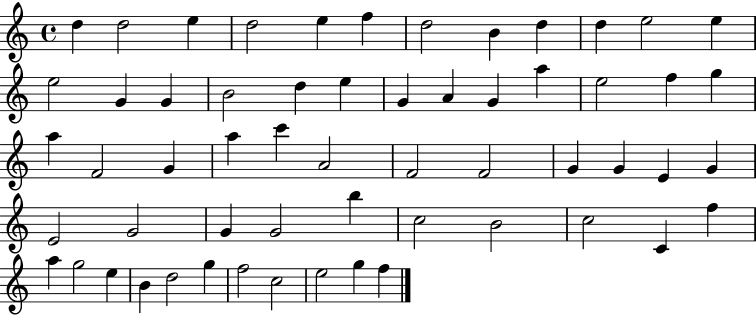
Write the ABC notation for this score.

X:1
T:
M:C
L:1/8
K:C
d2 d4 e2 | d4 e2 f2 | d4 B2 d2 | d2 e4 e2 |
e4 G2 G2 | B4 d2 e2 | G2 A2 G2 a2 | e4 f2 g2 |
a2 F4 G2 | a2 c'2 A4 | F4 F4 | G2 G2 E2 G2 |
E4 G4 | G2 G4 b2 | c4 B4 | c4 C2 f2 |
a2 g4 e2 | B2 d4 g2 | f4 c4 | e4 g2 f2 |]